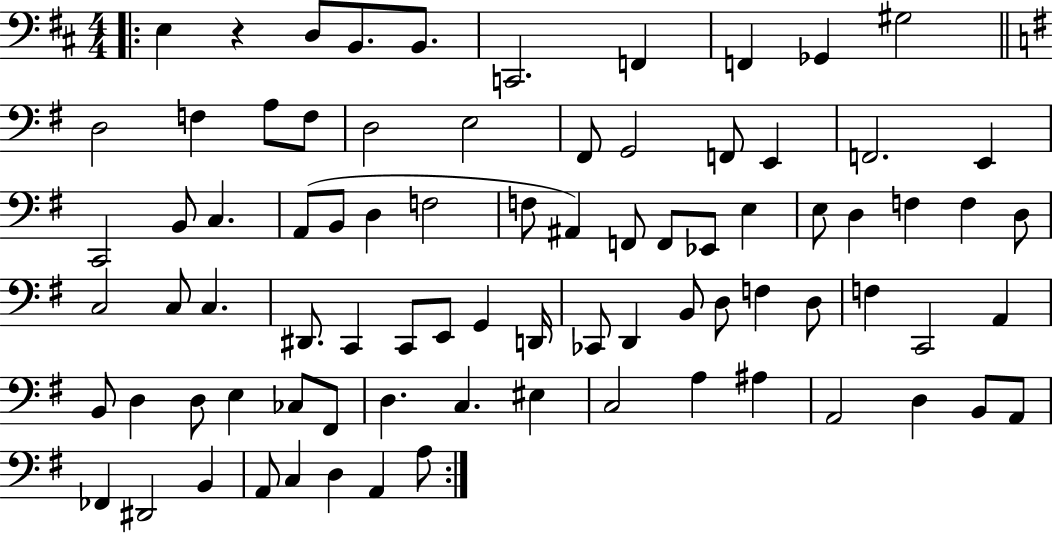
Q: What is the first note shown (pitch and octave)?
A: E3